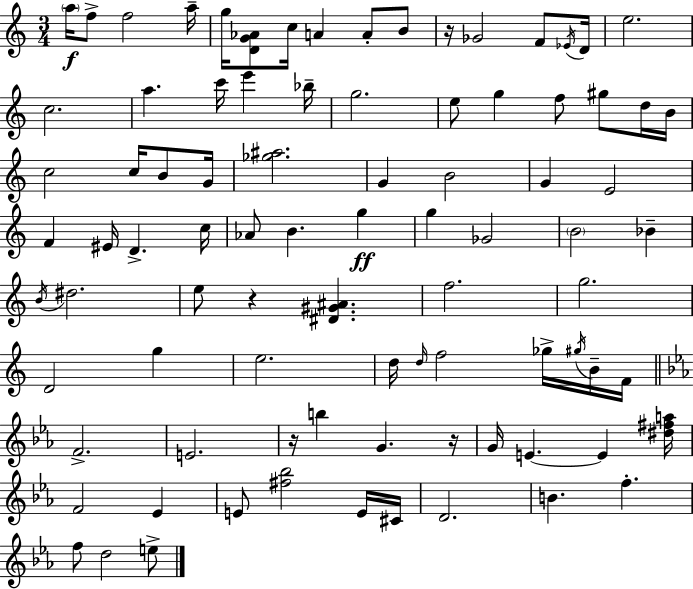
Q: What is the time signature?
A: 3/4